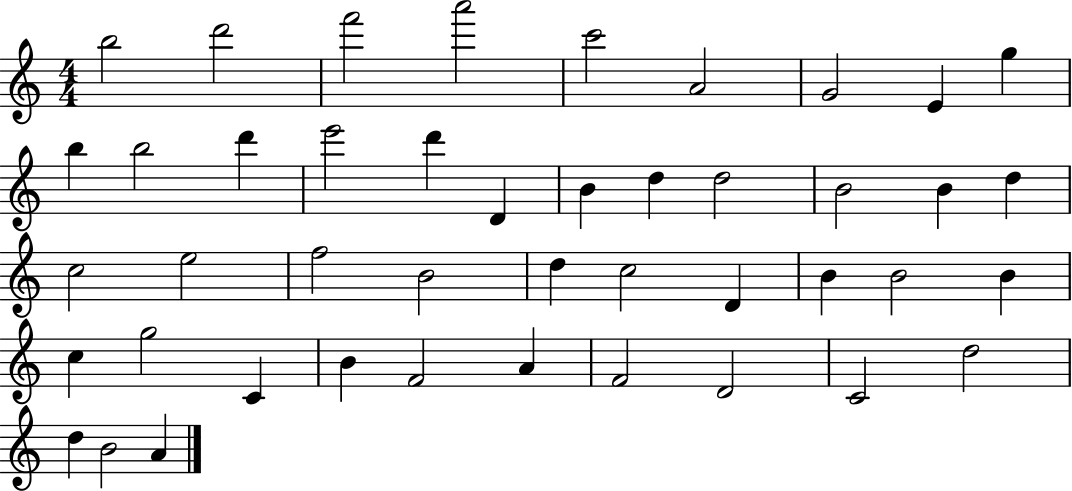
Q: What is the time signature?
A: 4/4